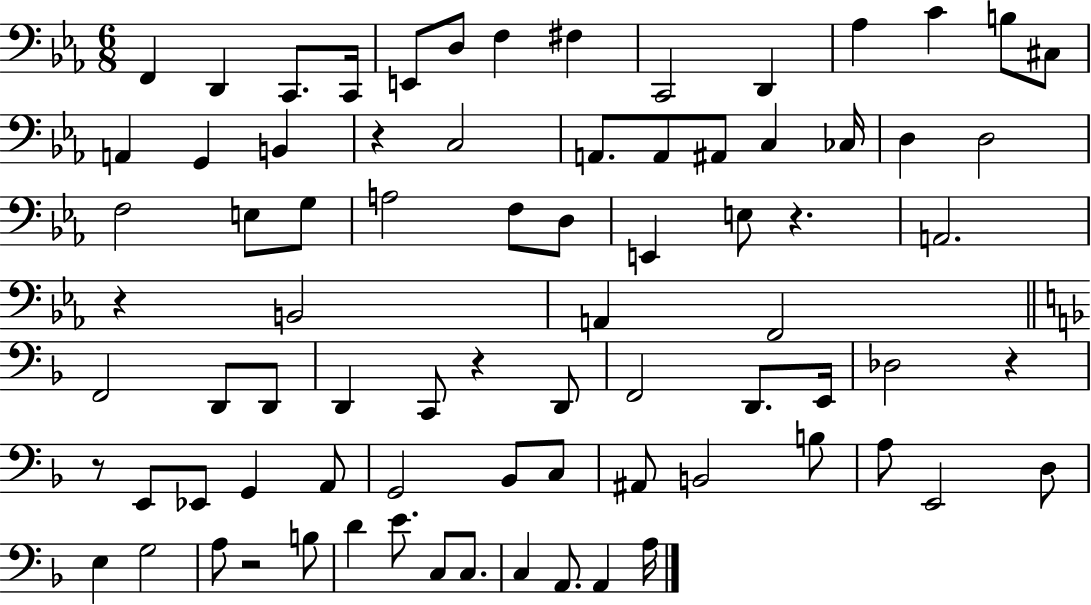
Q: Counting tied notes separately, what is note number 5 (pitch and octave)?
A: E2